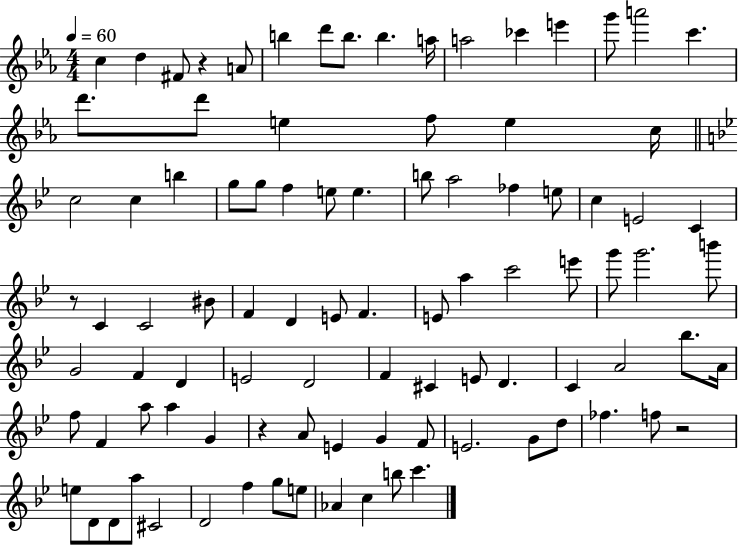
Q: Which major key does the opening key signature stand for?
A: Eb major